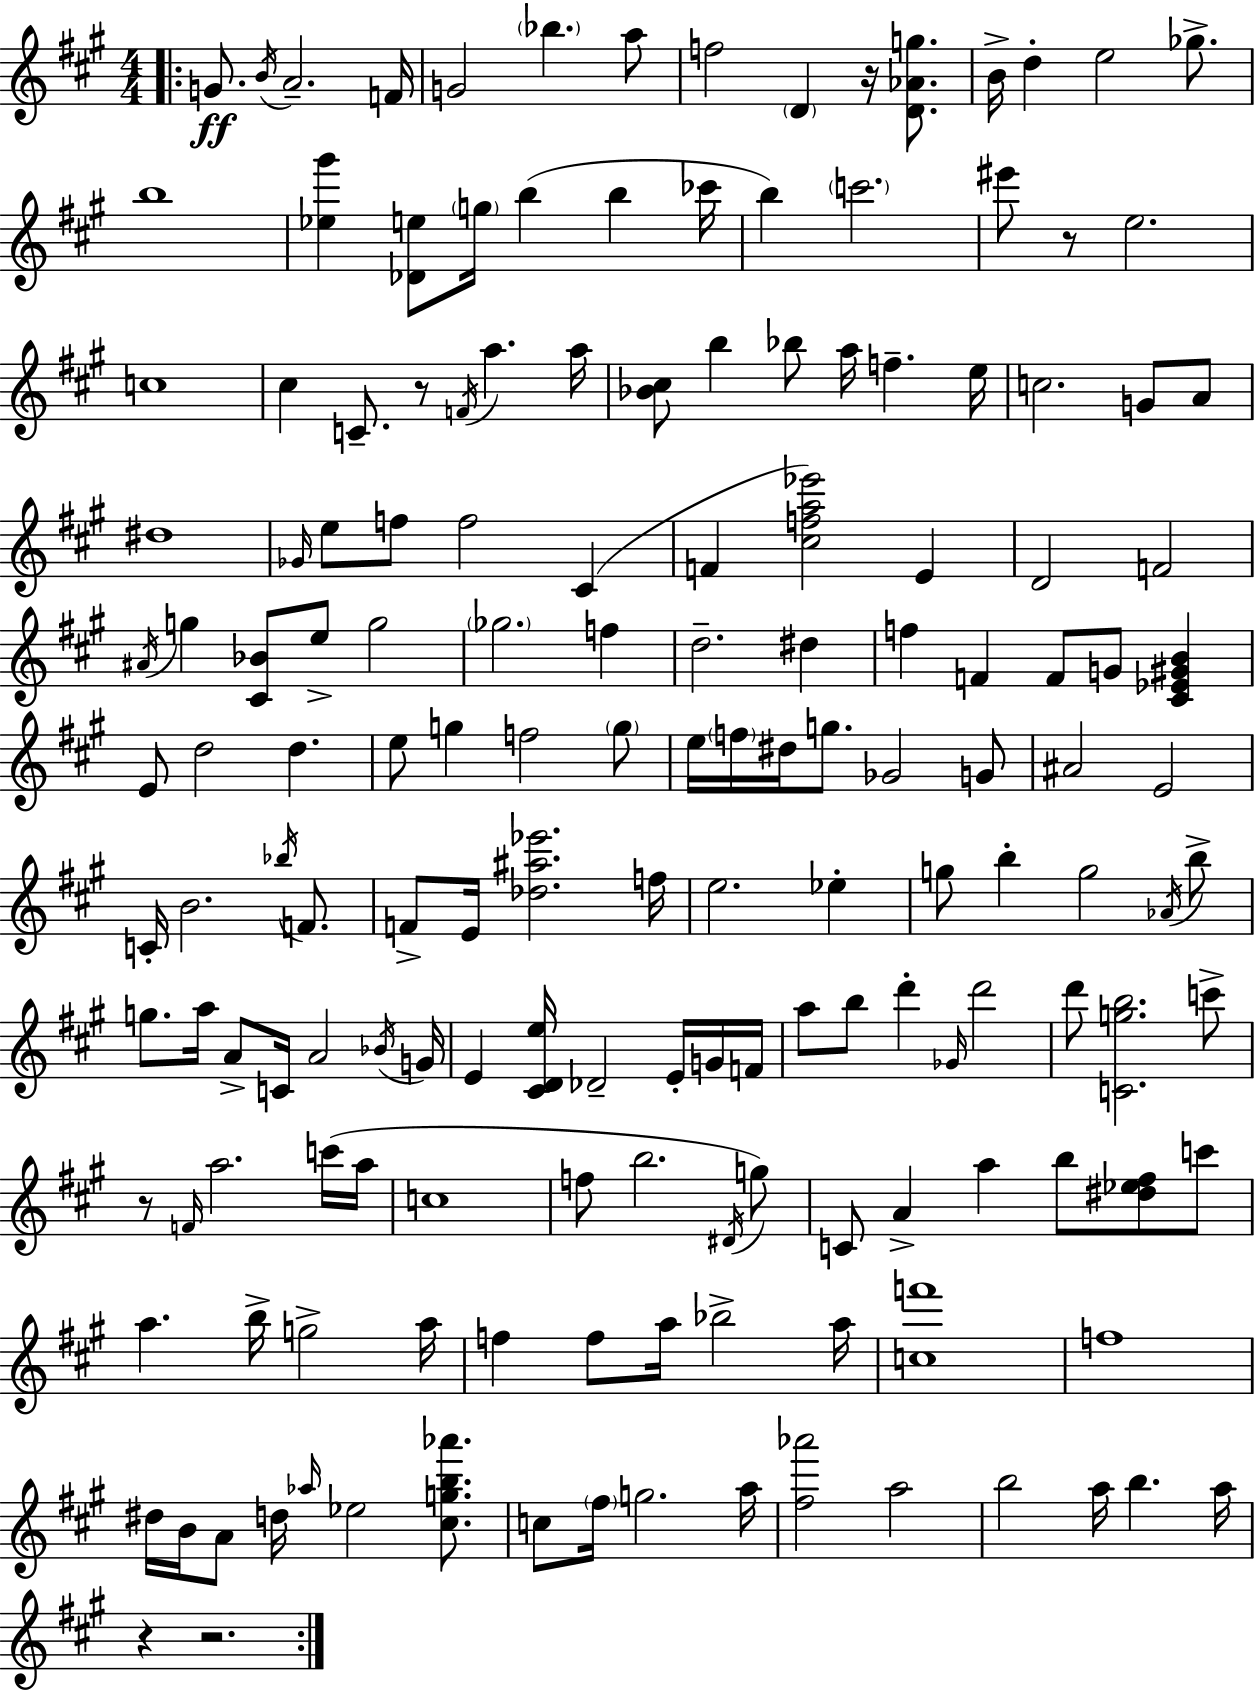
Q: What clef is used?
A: treble